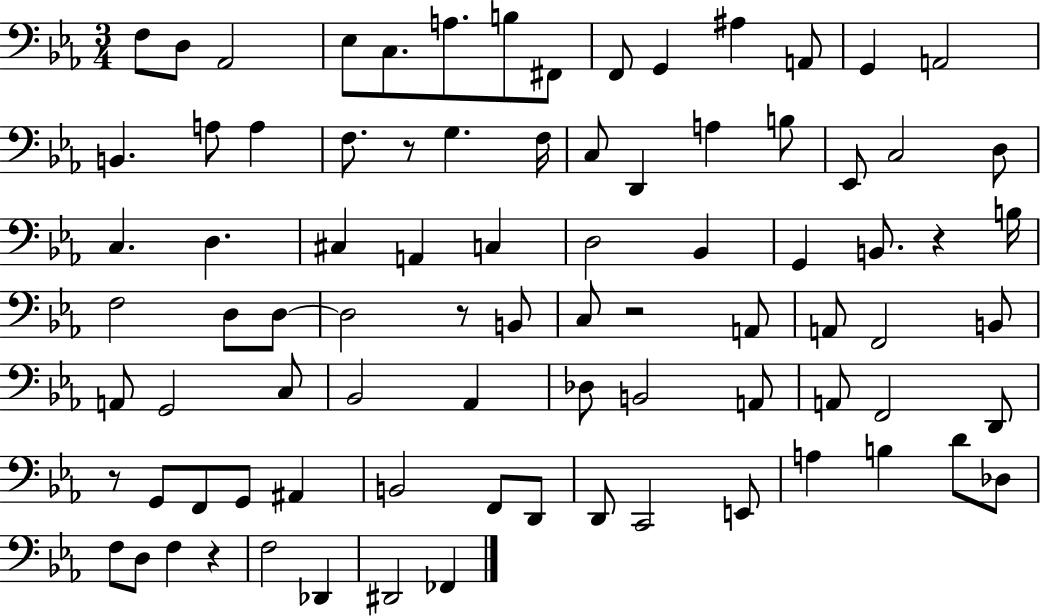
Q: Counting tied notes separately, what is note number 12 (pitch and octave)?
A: A2